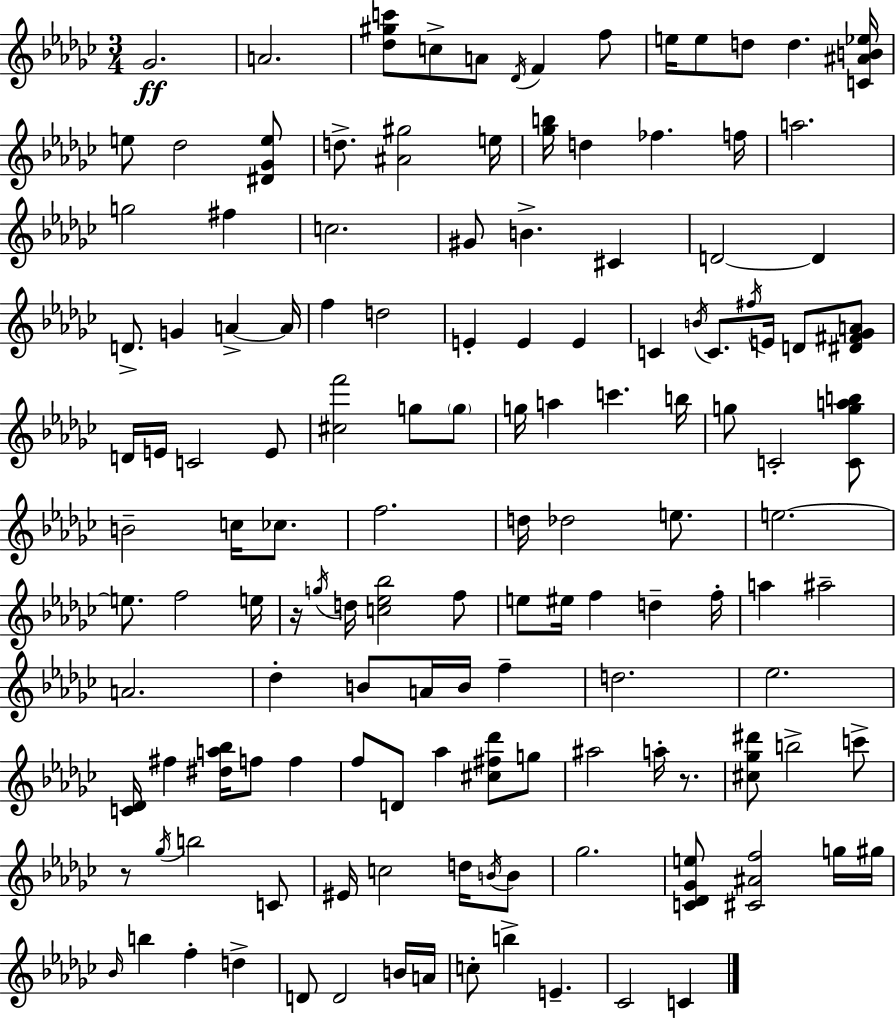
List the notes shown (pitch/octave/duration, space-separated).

Gb4/h. A4/h. [Db5,G#5,C6]/e C5/e A4/e {Db4/s} F4/q F5/e E5/s E5/e D5/e D5/q. [C4,A#4,B4,Eb5]/s E5/e Db5/h [D#4,Gb4,E5]/e D5/e. [A#4,G#5]/h E5/s [Gb5,B5]/s D5/q Fb5/q. F5/s A5/h. G5/h F#5/q C5/h. G#4/e B4/q. C#4/q D4/h D4/q D4/e. G4/q A4/q A4/s F5/q D5/h E4/q E4/q E4/q C4/q {B4/s} C4/e. {F#5/s} E4/s D4/e [D#4,F#4,Gb4,A4]/e D4/s E4/s C4/h E4/e [C#5,F6]/h G5/e G5/e G5/s A5/q C6/q. B5/s G5/e C4/h [C4,G5,A5,B5]/e B4/h C5/s Cb5/e. F5/h. D5/s Db5/h E5/e. E5/h. E5/e. F5/h E5/s R/s {G5/s} D5/s [C5,Eb5,Bb5]/h F5/e E5/e E#5/s F5/q D5/q F5/s A5/q A#5/h A4/h. Db5/q B4/e A4/s B4/s F5/q D5/h. Eb5/h. [C4,Db4]/s F#5/q [D#5,A5,Bb5]/s F5/e F5/q F5/e D4/e Ab5/q [C#5,F#5,Db6]/e G5/e A#5/h A5/s R/e. [C#5,Gb5,D#6]/e B5/h C6/e R/e {Gb5/s} B5/h C4/e E#4/s C5/h D5/s {B4/s} B4/e Gb5/h. [C4,Db4,Gb4,E5]/e [C#4,A#4,F5]/h G5/s G#5/s {Bb4/s} B5/q F5/q D5/q D4/e D4/h B4/s A4/s C5/e B5/q E4/q. Cb4/h C4/q